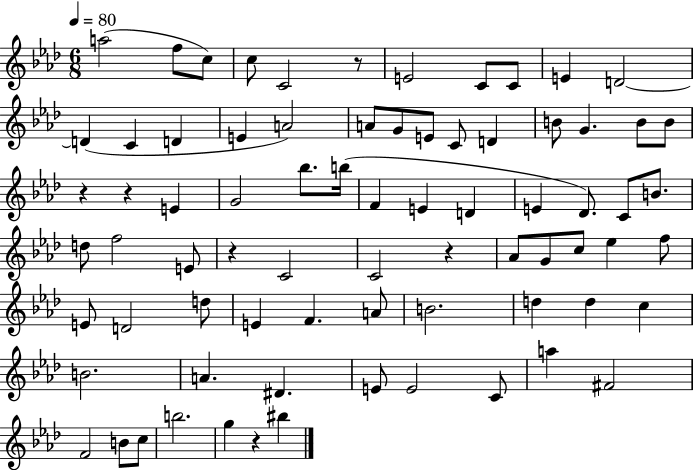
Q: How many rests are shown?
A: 6